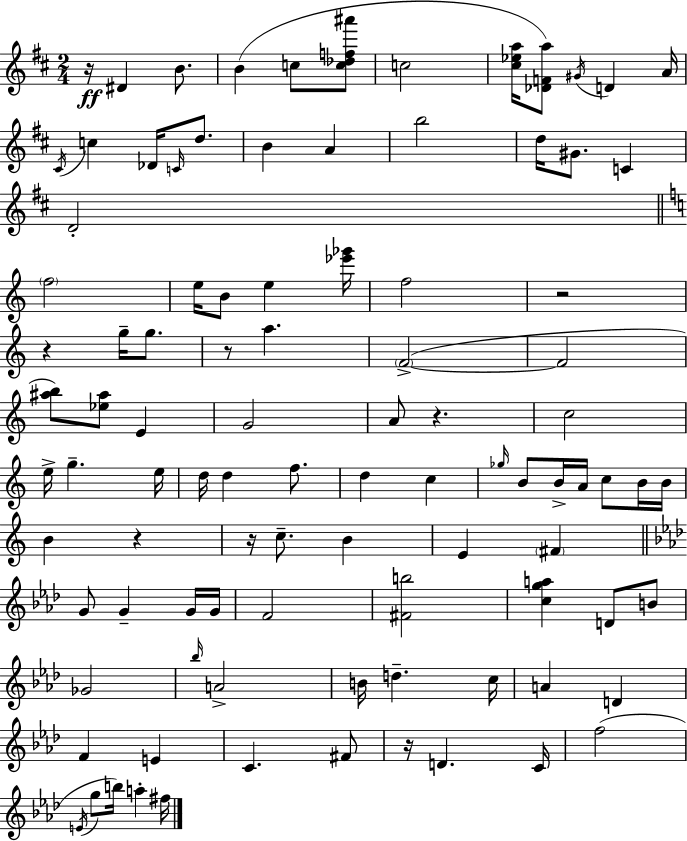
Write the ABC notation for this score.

X:1
T:
M:2/4
L:1/8
K:D
!ff!z/2 ^D2 B3/2 | (B2 =c [=c_d=f^a'] | =c4 | [c_ea]/2 [_D=Fa]) {/^G/2} =D2 A/2 |
{/C/2} =c2 _D/2 {=C/2} =d3/2 | B2 A2 | b4 | d/2 ^G3/2 =C2 |
.D4 ||
K:C
f4 | e/2 B e2 [_e'_g']/2 | f4 | z4 |
z2 !tenuto!g/2 g3/2 | z a3 | (!accent!F4- | F4 |
[^ab]) [_e^a] =E2 | G4 | A z3 | c4 |
!accent!e/2 !tenuto!g3 e/2 | d/2 d2 f3/2 | d2 c2 | {_g/2} B !accent!B/2 A/2 c B/2 B/2 |
B2 z2 | z/2 !tenuto!c3/2 B2 | E2 ^F2 ||
K:Ab
G !tenuto!G2 G/2 G/2 | F4 | [^F=b]4 | [cg=a]2 =D =B |
_G4 | {b/2} !accent!=A4 | =B/2 !tenuto!=d3 c/2 | =A2 =D2 |
F2 =E2 | C3 ^F | z/2 =D3 C/2 | (f4 |
{/=E/2} g =b/2) .=a2 ^f/2 |]